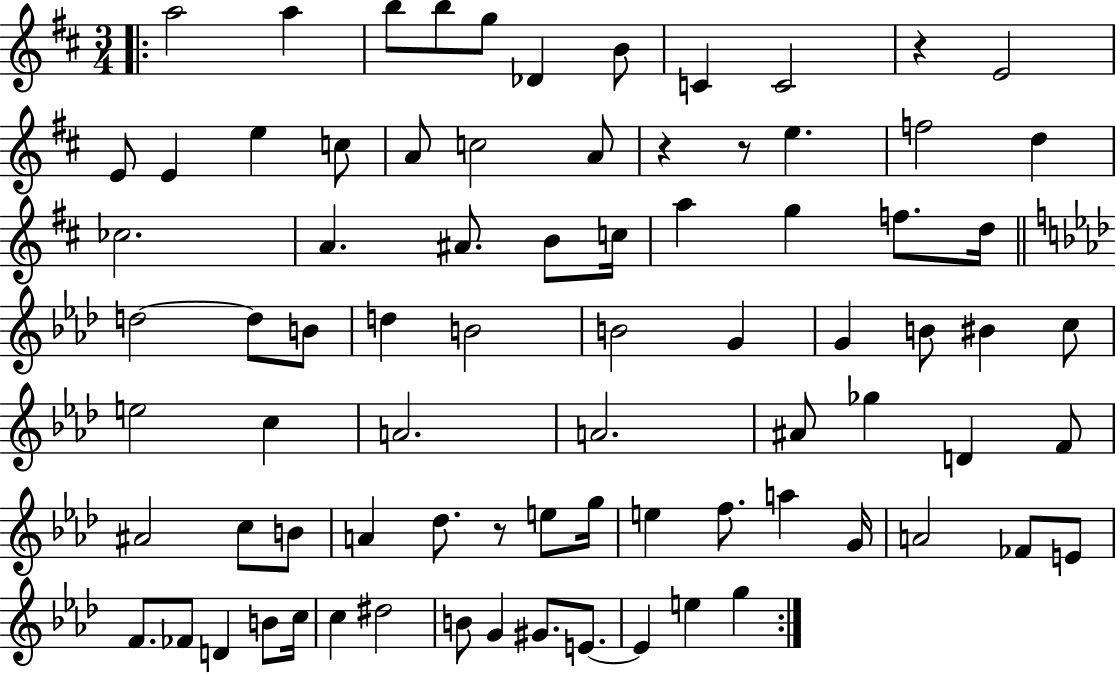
X:1
T:
M:3/4
L:1/8
K:D
|: a4 a2 | b b g _D2 B | =C2 =C4 | z2 E4 |
E E2 e2 =c | A =c4 A | z2 z e3 | =f4 d2 |
_c6 | A3 ^A3/2 B =c/2 | a2 g2 =f3/2 d/2 ||
K:Ab
=d4- =d =B | =d2 =B4 | =B4 G2 | G2 =B ^B2 c |
=e4 c2 | =A6 | =A6 | ^A _g2 =D2 F |
^A4 c =B | =A2 d3/2 z =e g/2 | =e2 f3/2 =a2 G/2 | =A4 _F =E |
F3/2 _F =D2 =B c/2 | c2 ^d4 | =B G2 ^G3/2 =E3/2- | =E2 =e2 g2 :|